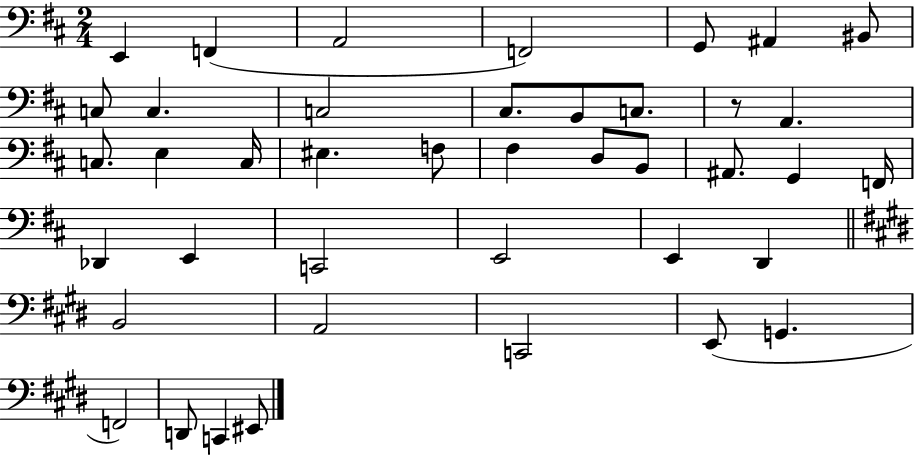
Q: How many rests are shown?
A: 1